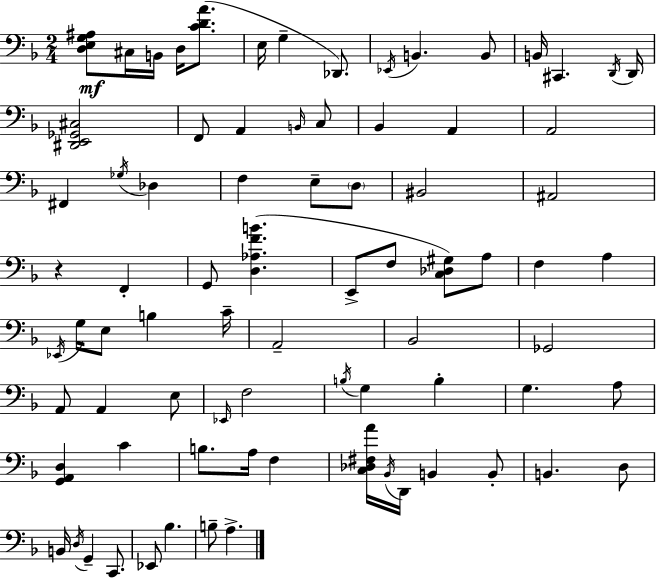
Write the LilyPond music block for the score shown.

{
  \clef bass
  \numericTimeSignature
  \time 2/4
  \key f \major
  <d e g ais>8\mf cis16 b,16 d16 <c' d' a'>8.( | e16 g4-- des,8.) | \acciaccatura { ees,16 } b,4. b,8 | b,16 cis,4. \acciaccatura { d,16 } d,16 | \break <dis, e, ges, cis>2 | f,8 a,4 \grace { b,16 } c8 | bes,4 a,4 | a,2 | \break fis,4 \acciaccatura { ges16 } des4 | f4 e8-- \parenthesize d8 | bis,2 | ais,2 | \break r4 f,4-. | g,8 <d aes f' b'>4.( | e,8-> f8 <c des gis>8) a8 | f4 a4 | \break \acciaccatura { ees,16 } g16 e8 b4 c'16-- | a,2-- | bes,2 | ges,2 | \break a,8 a,4 e8 | \grace { ees,16 } f2 | \acciaccatura { b16 } g4 b4-. | g4. a8 | \break <g, a, d>4 c'4 | b8. a16 f4 | <c des fis a'>16 \acciaccatura { bes,16 } d,16 b,4 b,8-. | b,4. d8 | \break b,16 \acciaccatura { d16 } g,4-- c,8. | ees,8 bes4. | b8-- a4.-> | \bar "|."
}